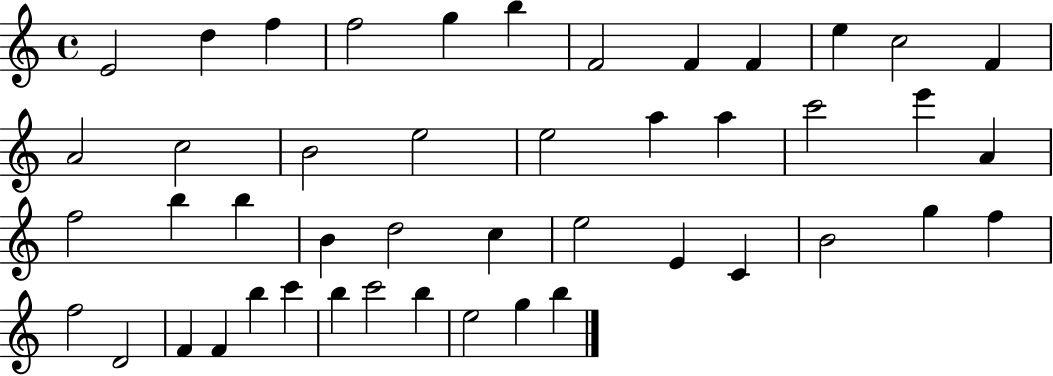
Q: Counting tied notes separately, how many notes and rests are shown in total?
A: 46